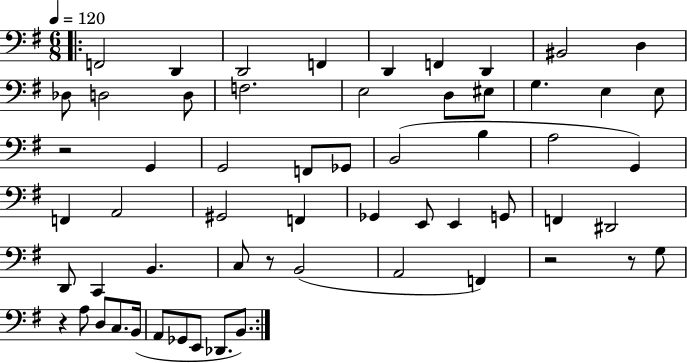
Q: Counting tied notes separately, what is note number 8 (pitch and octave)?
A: B#2